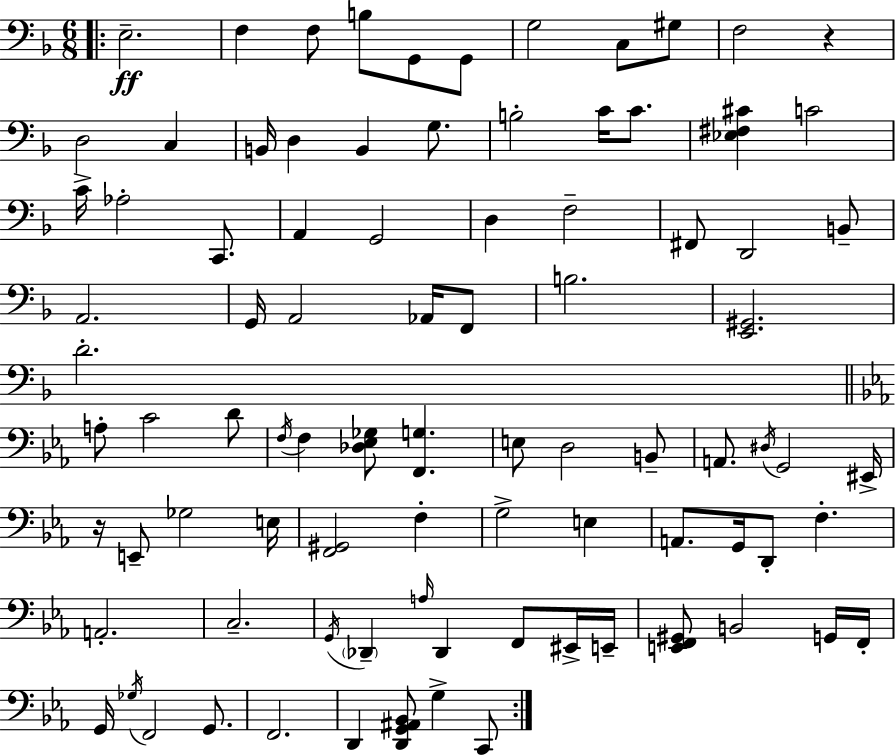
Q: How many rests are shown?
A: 2